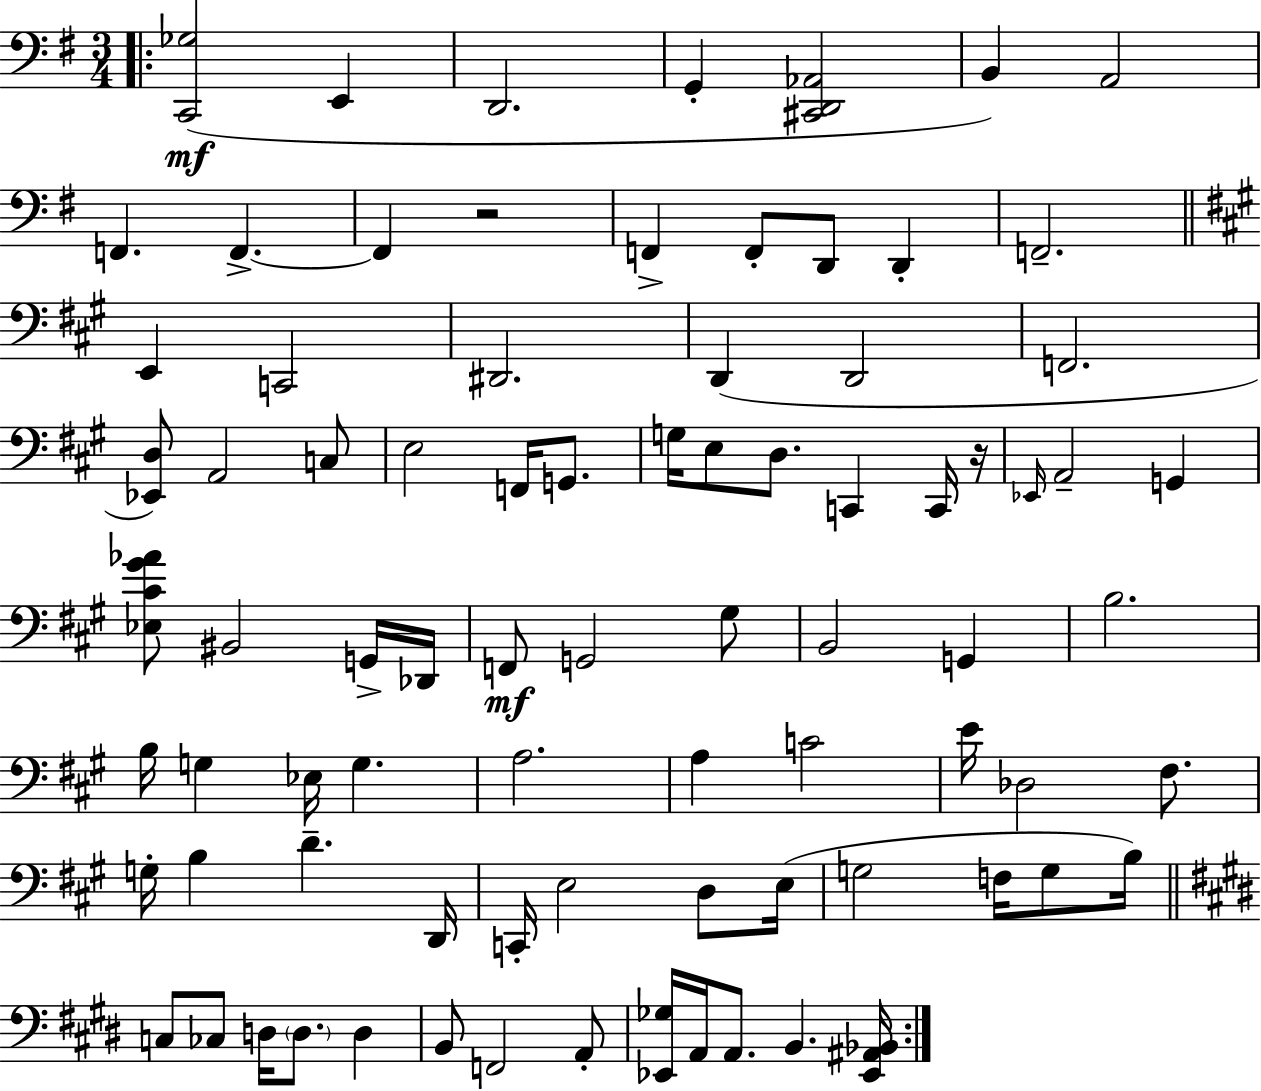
[C2,Gb3]/h E2/q D2/h. G2/q [C#2,D2,Ab2]/h B2/q A2/h F2/q. F2/q. F2/q R/h F2/q F2/e D2/e D2/q F2/h. E2/q C2/h D#2/h. D2/q D2/h F2/h. [Eb2,D3]/e A2/h C3/e E3/h F2/s G2/e. G3/s E3/e D3/e. C2/q C2/s R/s {Eb2/s} A2/h G2/q [Eb3,C#4,G#4,Ab4]/e B#2/h G2/s Db2/s F2/e G2/h G#3/e B2/h G2/q B3/h. B3/s G3/q Eb3/s G3/q. A3/h. A3/q C4/h E4/s Db3/h F#3/e. G3/s B3/q D4/q. D2/s C2/s E3/h D3/e E3/s G3/h F3/s G3/e B3/s C3/e Cb3/e D3/s D3/e. D3/q B2/e F2/h A2/e [Eb2,Gb3]/s A2/s A2/e. B2/q. [Eb2,A#2,Bb2]/s